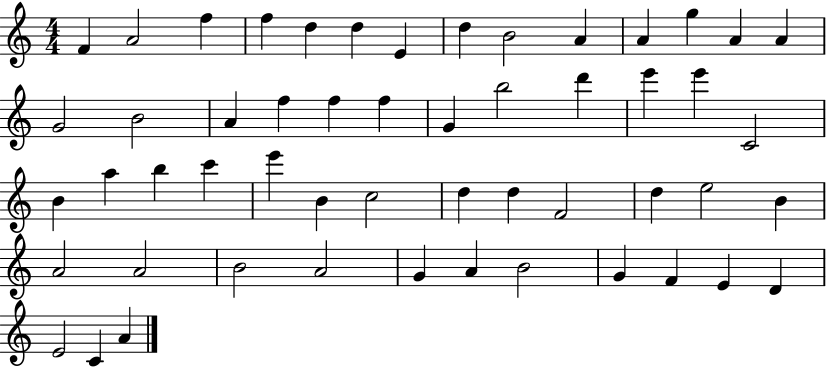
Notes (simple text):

F4/q A4/h F5/q F5/q D5/q D5/q E4/q D5/q B4/h A4/q A4/q G5/q A4/q A4/q G4/h B4/h A4/q F5/q F5/q F5/q G4/q B5/h D6/q E6/q E6/q C4/h B4/q A5/q B5/q C6/q E6/q B4/q C5/h D5/q D5/q F4/h D5/q E5/h B4/q A4/h A4/h B4/h A4/h G4/q A4/q B4/h G4/q F4/q E4/q D4/q E4/h C4/q A4/q